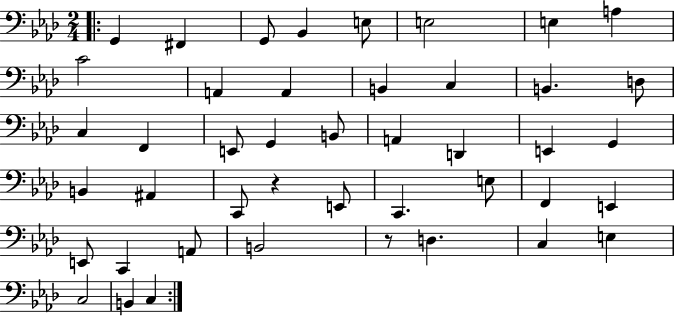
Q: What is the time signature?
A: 2/4